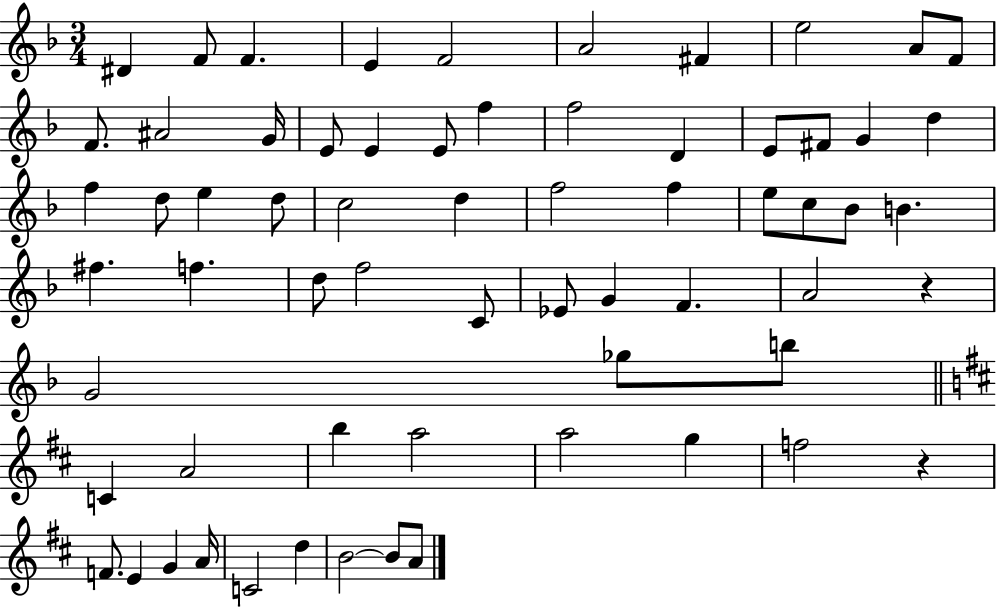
{
  \clef treble
  \numericTimeSignature
  \time 3/4
  \key f \major
  dis'4 f'8 f'4. | e'4 f'2 | a'2 fis'4 | e''2 a'8 f'8 | \break f'8. ais'2 g'16 | e'8 e'4 e'8 f''4 | f''2 d'4 | e'8 fis'8 g'4 d''4 | \break f''4 d''8 e''4 d''8 | c''2 d''4 | f''2 f''4 | e''8 c''8 bes'8 b'4. | \break fis''4. f''4. | d''8 f''2 c'8 | ees'8 g'4 f'4. | a'2 r4 | \break g'2 ges''8 b''8 | \bar "||" \break \key d \major c'4 a'2 | b''4 a''2 | a''2 g''4 | f''2 r4 | \break f'8. e'4 g'4 a'16 | c'2 d''4 | b'2~ b'8 a'8 | \bar "|."
}